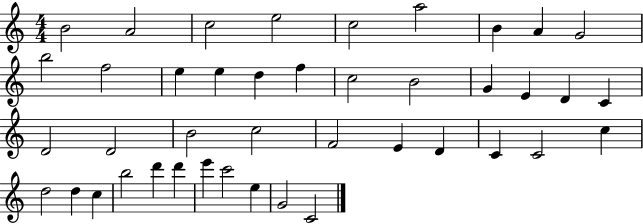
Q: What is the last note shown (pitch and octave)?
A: C4